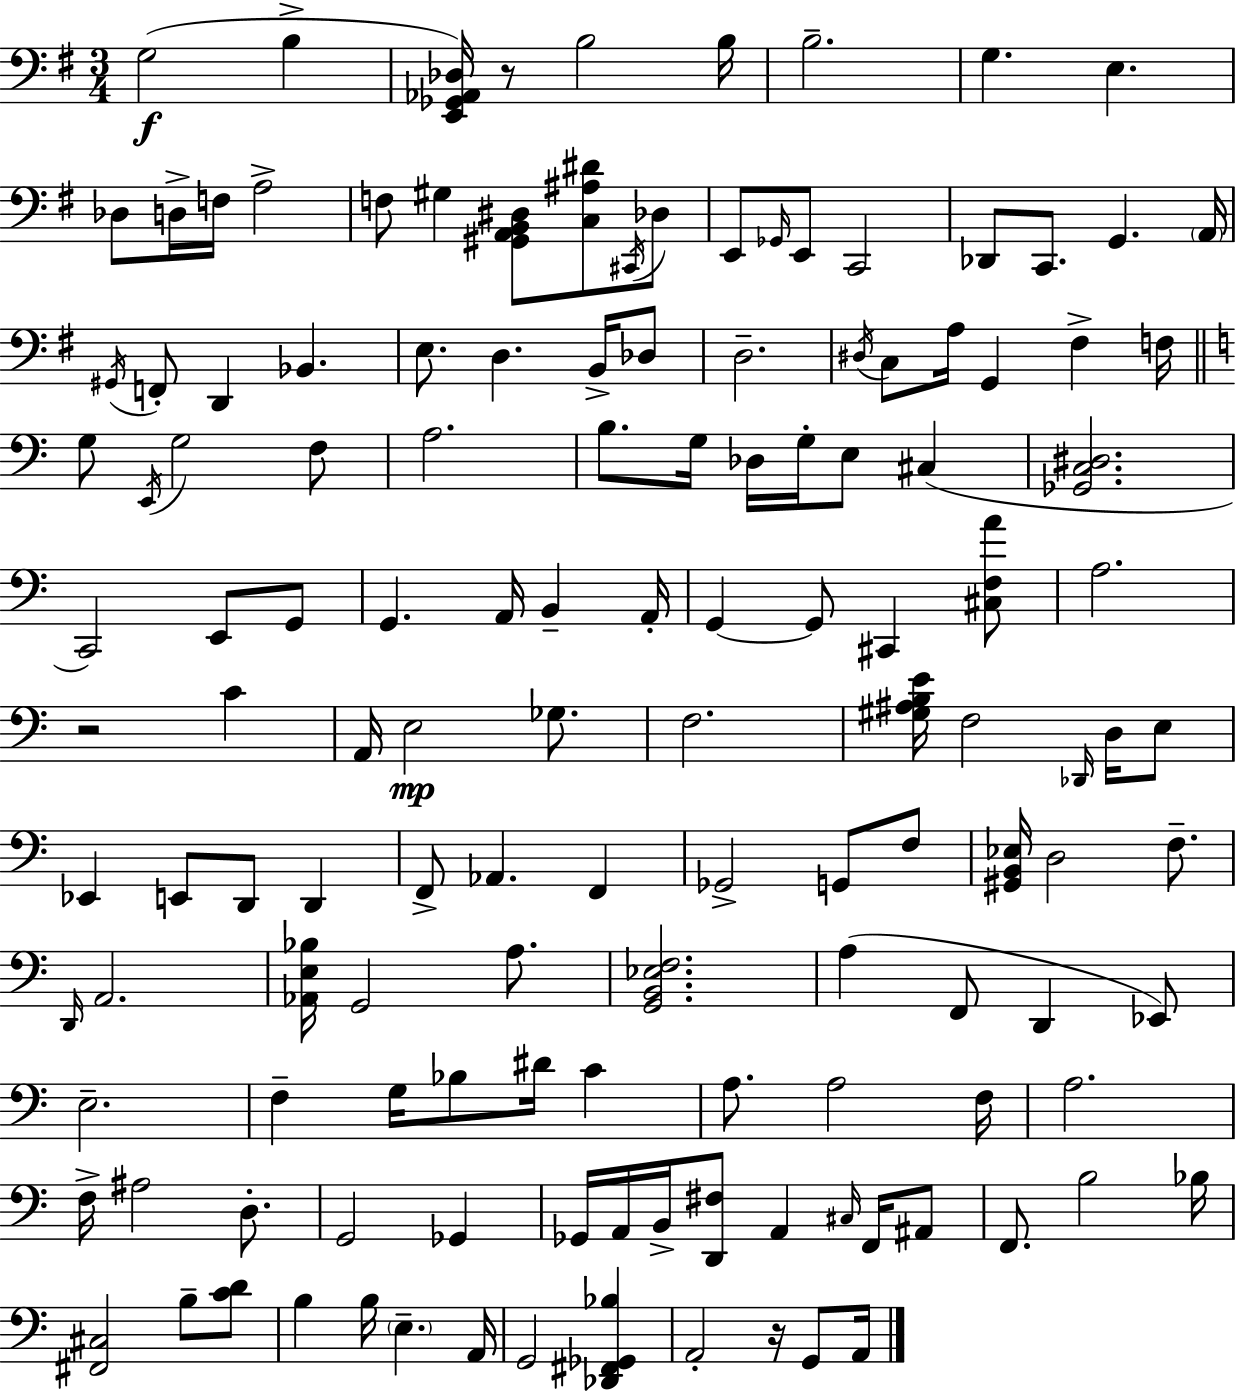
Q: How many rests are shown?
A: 3